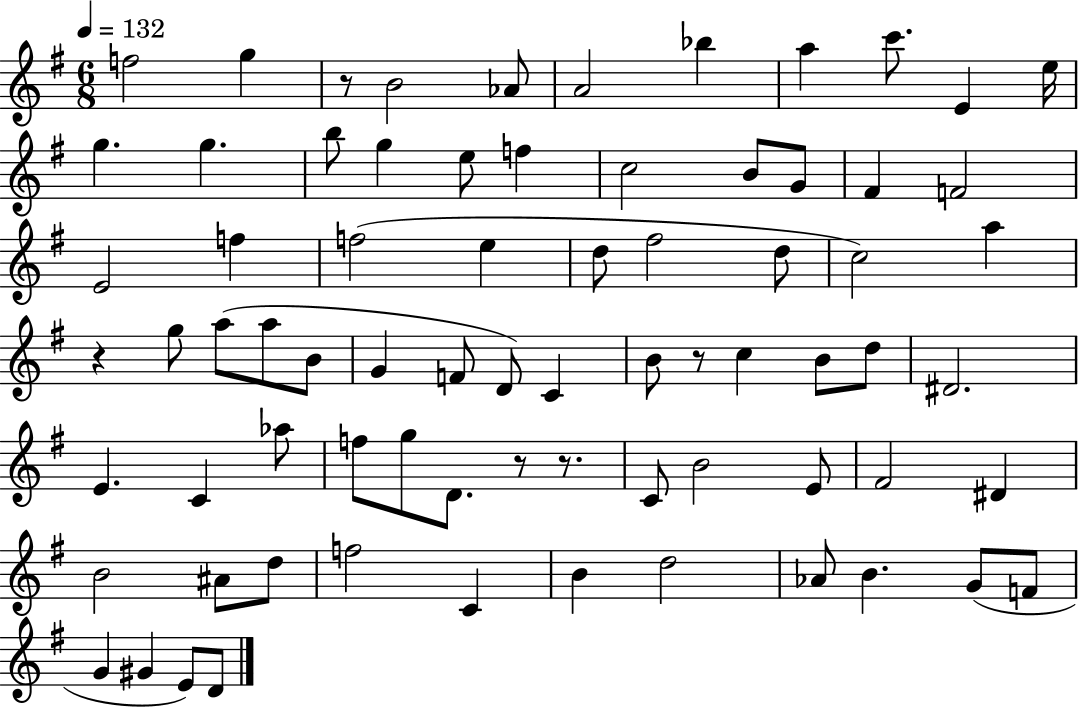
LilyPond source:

{
  \clef treble
  \numericTimeSignature
  \time 6/8
  \key g \major
  \tempo 4 = 132
  f''2 g''4 | r8 b'2 aes'8 | a'2 bes''4 | a''4 c'''8. e'4 e''16 | \break g''4. g''4. | b''8 g''4 e''8 f''4 | c''2 b'8 g'8 | fis'4 f'2 | \break e'2 f''4 | f''2( e''4 | d''8 fis''2 d''8 | c''2) a''4 | \break r4 g''8 a''8( a''8 b'8 | g'4 f'8 d'8) c'4 | b'8 r8 c''4 b'8 d''8 | dis'2. | \break e'4. c'4 aes''8 | f''8 g''8 d'8. r8 r8. | c'8 b'2 e'8 | fis'2 dis'4 | \break b'2 ais'8 d''8 | f''2 c'4 | b'4 d''2 | aes'8 b'4. g'8( f'8 | \break g'4 gis'4 e'8) d'8 | \bar "|."
}